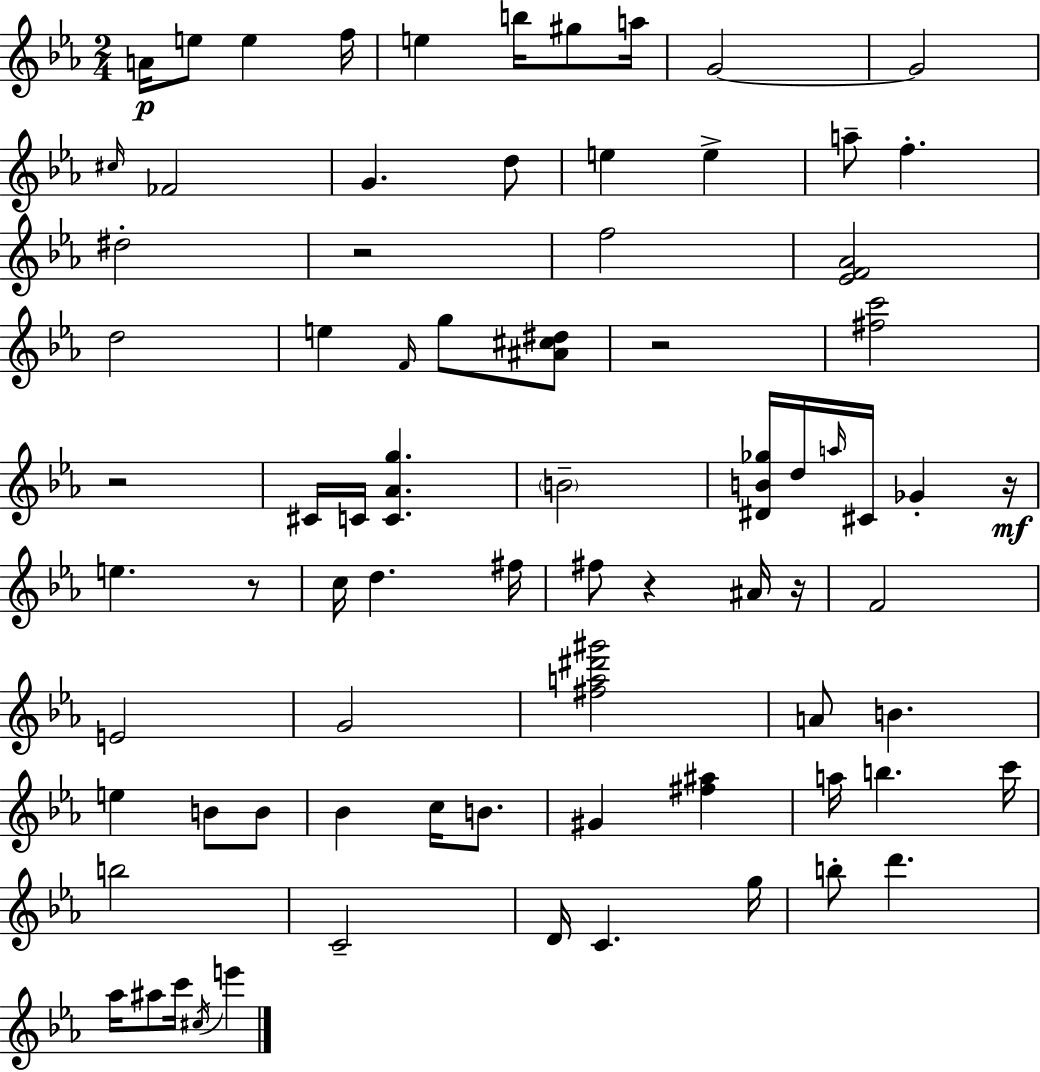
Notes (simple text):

A4/s E5/e E5/q F5/s E5/q B5/s G#5/e A5/s G4/h G4/h {C#5/s} Fb4/h G4/q. D5/e E5/q E5/q A5/e F5/q. D#5/h R/h F5/h [Eb4,F4,Ab4]/h D5/h E5/q {F4/s} G5/e [A#4,C#5,D#5]/e R/h [F#5,C6]/h R/h C#4/s C4/s [C4,Ab4,G5]/q. B4/h [D#4,B4,Gb5]/s D5/s {A5/s} C#4/s Gb4/q R/s E5/q. R/e C5/s D5/q. F#5/s F#5/e R/q A#4/s R/s F4/h E4/h G4/h [F#5,A5,D#6,G#6]/h A4/e B4/q. E5/q B4/e B4/e Bb4/q C5/s B4/e. G#4/q [F#5,A#5]/q A5/s B5/q. C6/s B5/h C4/h D4/s C4/q. G5/s B5/e D6/q. Ab5/s A#5/e C6/s {C#5/s} E6/q